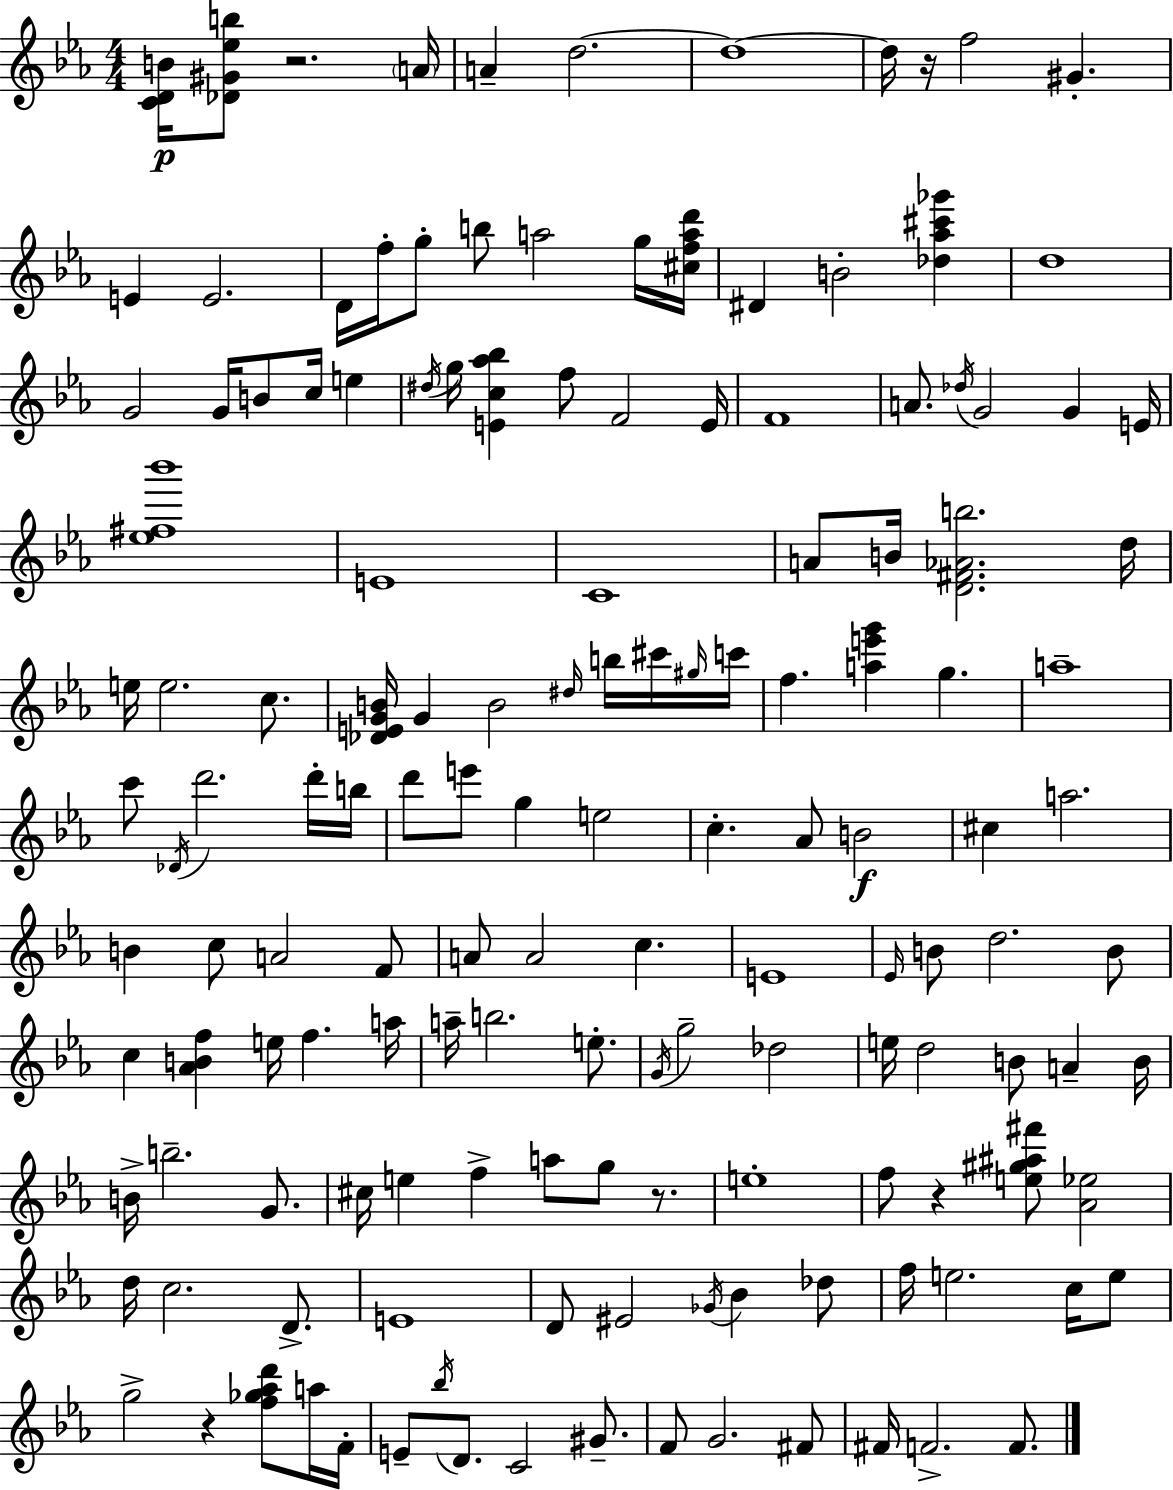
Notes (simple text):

[C4,D4,B4]/s [Db4,G#4,Eb5,B5]/e R/h. A4/s A4/q D5/h. D5/w D5/s R/s F5/h G#4/q. E4/q E4/h. D4/s F5/s G5/e B5/e A5/h G5/s [C#5,F5,A5,D6]/s D#4/q B4/h [Db5,Ab5,C#6,Gb6]/q D5/w G4/h G4/s B4/e C5/s E5/q {D#5/s} G5/s [E4,C5,Ab5,Bb5]/q F5/e F4/h E4/s F4/w A4/e. {Db5/s} G4/h G4/q E4/s [Eb5,F#5,Bb6]/w E4/w C4/w A4/e B4/s [D4,F#4,Ab4,B5]/h. D5/s E5/s E5/h. C5/e. [Db4,E4,G4,B4]/s G4/q B4/h {D#5/s} B5/s C#6/s {G#5/s} C6/s F5/q. [A5,E6,G6]/q G5/q. A5/w C6/e {Db4/s} D6/h. D6/s B5/s D6/e E6/e G5/q E5/h C5/q. Ab4/e B4/h C#5/q A5/h. B4/q C5/e A4/h F4/e A4/e A4/h C5/q. E4/w {Eb4/s} B4/e D5/h. B4/e C5/q [Ab4,B4,F5]/q E5/s F5/q. A5/s A5/s B5/h. E5/e. {G4/s} G5/h Db5/h E5/s D5/h B4/e A4/q B4/s B4/s B5/h. G4/e. C#5/s E5/q F5/q A5/e G5/e R/e. E5/w F5/e R/q [E5,G#5,A#5,F#6]/e [Ab4,Eb5]/h D5/s C5/h. D4/e. E4/w D4/e E#4/h {Gb4/s} Bb4/q Db5/e F5/s E5/h. C5/s E5/e G5/h R/q [F5,Gb5,Ab5,D6]/e A5/s F4/s E4/e {Bb5/s} D4/e. C4/h G#4/e. F4/e G4/h. F#4/e F#4/s F4/h. F4/e.